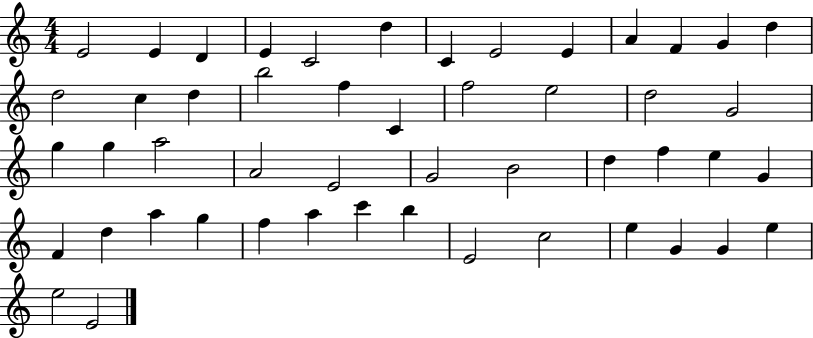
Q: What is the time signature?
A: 4/4